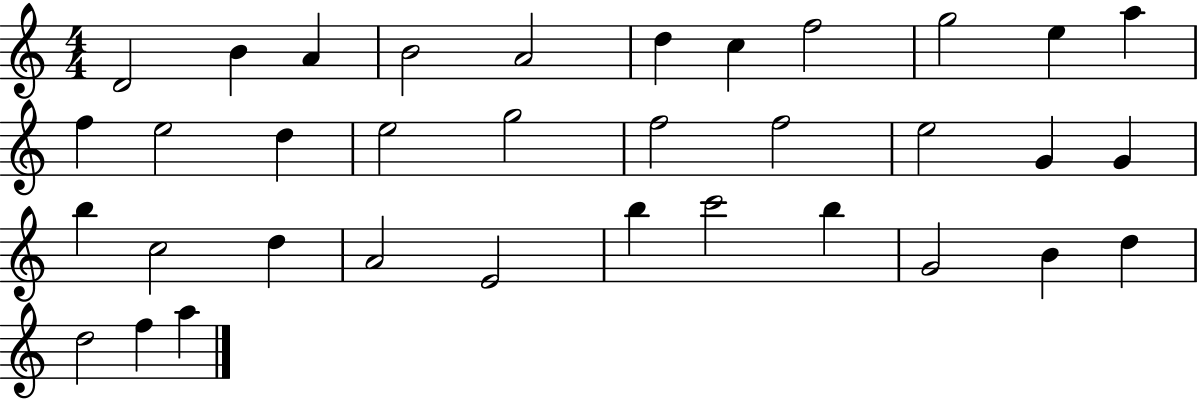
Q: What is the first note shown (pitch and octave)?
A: D4